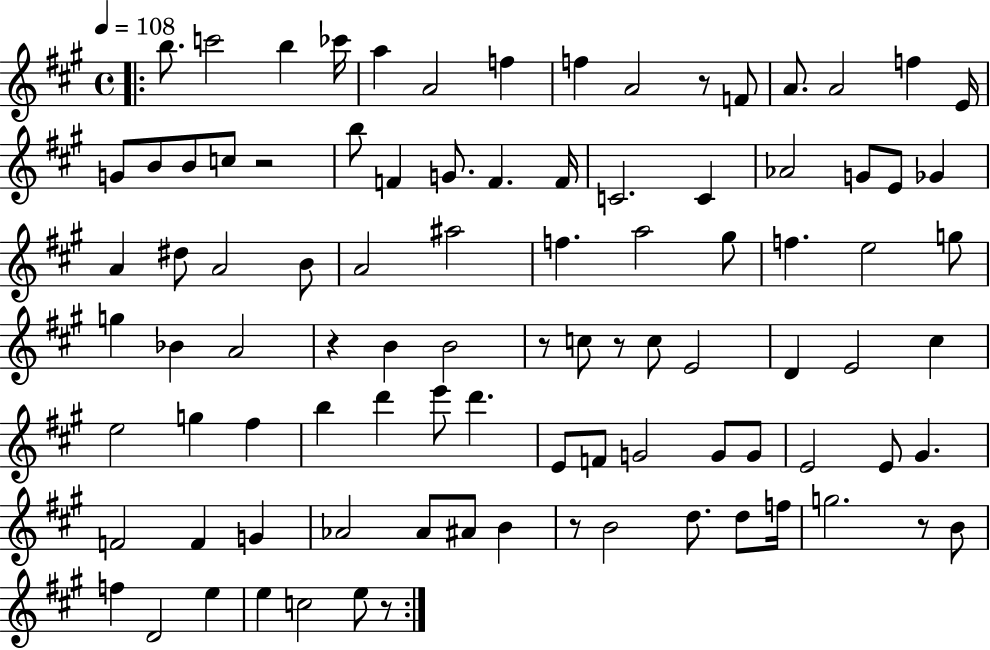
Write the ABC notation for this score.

X:1
T:
M:C
L:1/8
Q:1/4=108
K:A
|: b3/2 =c'4 b2 _c'/2 | a2 A4 =f2 | =f2 A4 z =F | A3/2 A4 =f2 E/2 |
=G B B =c z4 | b =F2 =G3/2 =F3 =F/2 | =C6 =C2 | _A4 =G E _G2 |
A2 ^d A4 B | A4 ^a4 | =f3 a4 g | =f3 e4 =g |
=g2 _B2 A4 | z2 B2 B4 | z =c z =c E4 | D2 E4 c2 |
e4 =g2 f2 | b2 d'2 e' d'3 | E =F =G4 =G =G | E4 E G3 |
=F4 =F2 =G2 | _A4 _A ^A B2 | z B4 d3/2 d =f/2 | =g6 z B |
=f2 D4 e2 | e2 =c4 e z :|